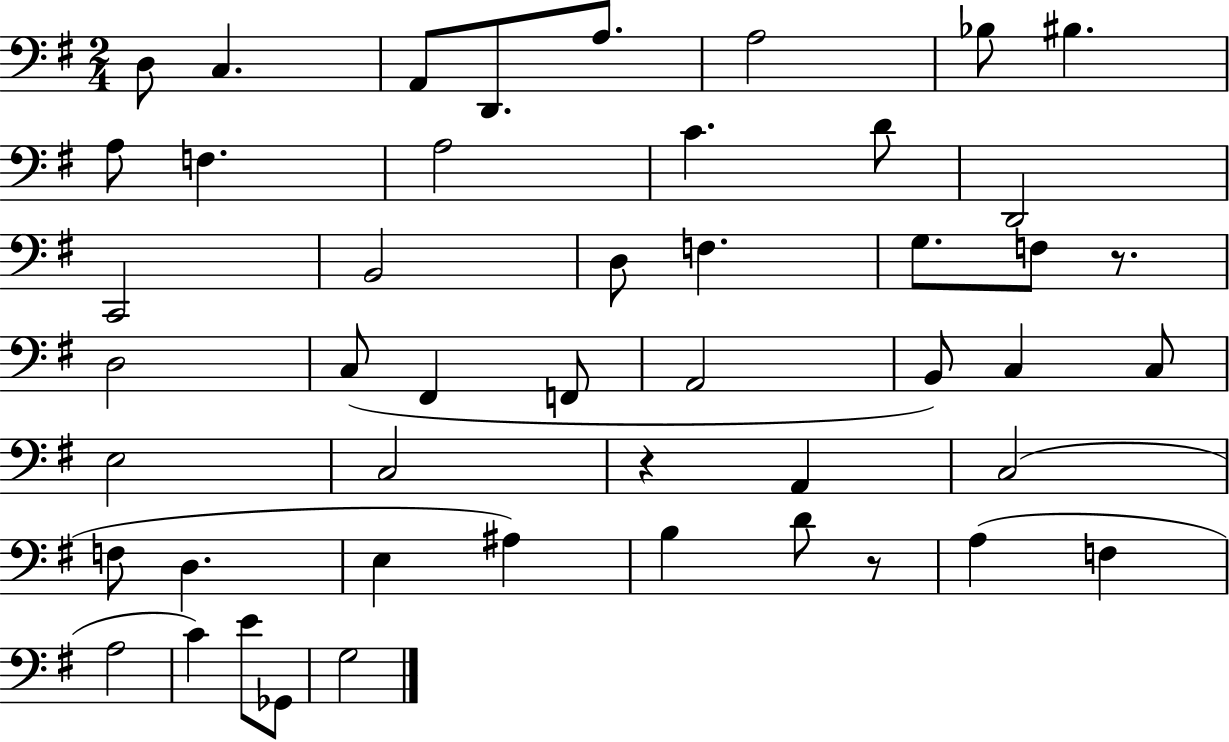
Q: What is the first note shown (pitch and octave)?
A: D3